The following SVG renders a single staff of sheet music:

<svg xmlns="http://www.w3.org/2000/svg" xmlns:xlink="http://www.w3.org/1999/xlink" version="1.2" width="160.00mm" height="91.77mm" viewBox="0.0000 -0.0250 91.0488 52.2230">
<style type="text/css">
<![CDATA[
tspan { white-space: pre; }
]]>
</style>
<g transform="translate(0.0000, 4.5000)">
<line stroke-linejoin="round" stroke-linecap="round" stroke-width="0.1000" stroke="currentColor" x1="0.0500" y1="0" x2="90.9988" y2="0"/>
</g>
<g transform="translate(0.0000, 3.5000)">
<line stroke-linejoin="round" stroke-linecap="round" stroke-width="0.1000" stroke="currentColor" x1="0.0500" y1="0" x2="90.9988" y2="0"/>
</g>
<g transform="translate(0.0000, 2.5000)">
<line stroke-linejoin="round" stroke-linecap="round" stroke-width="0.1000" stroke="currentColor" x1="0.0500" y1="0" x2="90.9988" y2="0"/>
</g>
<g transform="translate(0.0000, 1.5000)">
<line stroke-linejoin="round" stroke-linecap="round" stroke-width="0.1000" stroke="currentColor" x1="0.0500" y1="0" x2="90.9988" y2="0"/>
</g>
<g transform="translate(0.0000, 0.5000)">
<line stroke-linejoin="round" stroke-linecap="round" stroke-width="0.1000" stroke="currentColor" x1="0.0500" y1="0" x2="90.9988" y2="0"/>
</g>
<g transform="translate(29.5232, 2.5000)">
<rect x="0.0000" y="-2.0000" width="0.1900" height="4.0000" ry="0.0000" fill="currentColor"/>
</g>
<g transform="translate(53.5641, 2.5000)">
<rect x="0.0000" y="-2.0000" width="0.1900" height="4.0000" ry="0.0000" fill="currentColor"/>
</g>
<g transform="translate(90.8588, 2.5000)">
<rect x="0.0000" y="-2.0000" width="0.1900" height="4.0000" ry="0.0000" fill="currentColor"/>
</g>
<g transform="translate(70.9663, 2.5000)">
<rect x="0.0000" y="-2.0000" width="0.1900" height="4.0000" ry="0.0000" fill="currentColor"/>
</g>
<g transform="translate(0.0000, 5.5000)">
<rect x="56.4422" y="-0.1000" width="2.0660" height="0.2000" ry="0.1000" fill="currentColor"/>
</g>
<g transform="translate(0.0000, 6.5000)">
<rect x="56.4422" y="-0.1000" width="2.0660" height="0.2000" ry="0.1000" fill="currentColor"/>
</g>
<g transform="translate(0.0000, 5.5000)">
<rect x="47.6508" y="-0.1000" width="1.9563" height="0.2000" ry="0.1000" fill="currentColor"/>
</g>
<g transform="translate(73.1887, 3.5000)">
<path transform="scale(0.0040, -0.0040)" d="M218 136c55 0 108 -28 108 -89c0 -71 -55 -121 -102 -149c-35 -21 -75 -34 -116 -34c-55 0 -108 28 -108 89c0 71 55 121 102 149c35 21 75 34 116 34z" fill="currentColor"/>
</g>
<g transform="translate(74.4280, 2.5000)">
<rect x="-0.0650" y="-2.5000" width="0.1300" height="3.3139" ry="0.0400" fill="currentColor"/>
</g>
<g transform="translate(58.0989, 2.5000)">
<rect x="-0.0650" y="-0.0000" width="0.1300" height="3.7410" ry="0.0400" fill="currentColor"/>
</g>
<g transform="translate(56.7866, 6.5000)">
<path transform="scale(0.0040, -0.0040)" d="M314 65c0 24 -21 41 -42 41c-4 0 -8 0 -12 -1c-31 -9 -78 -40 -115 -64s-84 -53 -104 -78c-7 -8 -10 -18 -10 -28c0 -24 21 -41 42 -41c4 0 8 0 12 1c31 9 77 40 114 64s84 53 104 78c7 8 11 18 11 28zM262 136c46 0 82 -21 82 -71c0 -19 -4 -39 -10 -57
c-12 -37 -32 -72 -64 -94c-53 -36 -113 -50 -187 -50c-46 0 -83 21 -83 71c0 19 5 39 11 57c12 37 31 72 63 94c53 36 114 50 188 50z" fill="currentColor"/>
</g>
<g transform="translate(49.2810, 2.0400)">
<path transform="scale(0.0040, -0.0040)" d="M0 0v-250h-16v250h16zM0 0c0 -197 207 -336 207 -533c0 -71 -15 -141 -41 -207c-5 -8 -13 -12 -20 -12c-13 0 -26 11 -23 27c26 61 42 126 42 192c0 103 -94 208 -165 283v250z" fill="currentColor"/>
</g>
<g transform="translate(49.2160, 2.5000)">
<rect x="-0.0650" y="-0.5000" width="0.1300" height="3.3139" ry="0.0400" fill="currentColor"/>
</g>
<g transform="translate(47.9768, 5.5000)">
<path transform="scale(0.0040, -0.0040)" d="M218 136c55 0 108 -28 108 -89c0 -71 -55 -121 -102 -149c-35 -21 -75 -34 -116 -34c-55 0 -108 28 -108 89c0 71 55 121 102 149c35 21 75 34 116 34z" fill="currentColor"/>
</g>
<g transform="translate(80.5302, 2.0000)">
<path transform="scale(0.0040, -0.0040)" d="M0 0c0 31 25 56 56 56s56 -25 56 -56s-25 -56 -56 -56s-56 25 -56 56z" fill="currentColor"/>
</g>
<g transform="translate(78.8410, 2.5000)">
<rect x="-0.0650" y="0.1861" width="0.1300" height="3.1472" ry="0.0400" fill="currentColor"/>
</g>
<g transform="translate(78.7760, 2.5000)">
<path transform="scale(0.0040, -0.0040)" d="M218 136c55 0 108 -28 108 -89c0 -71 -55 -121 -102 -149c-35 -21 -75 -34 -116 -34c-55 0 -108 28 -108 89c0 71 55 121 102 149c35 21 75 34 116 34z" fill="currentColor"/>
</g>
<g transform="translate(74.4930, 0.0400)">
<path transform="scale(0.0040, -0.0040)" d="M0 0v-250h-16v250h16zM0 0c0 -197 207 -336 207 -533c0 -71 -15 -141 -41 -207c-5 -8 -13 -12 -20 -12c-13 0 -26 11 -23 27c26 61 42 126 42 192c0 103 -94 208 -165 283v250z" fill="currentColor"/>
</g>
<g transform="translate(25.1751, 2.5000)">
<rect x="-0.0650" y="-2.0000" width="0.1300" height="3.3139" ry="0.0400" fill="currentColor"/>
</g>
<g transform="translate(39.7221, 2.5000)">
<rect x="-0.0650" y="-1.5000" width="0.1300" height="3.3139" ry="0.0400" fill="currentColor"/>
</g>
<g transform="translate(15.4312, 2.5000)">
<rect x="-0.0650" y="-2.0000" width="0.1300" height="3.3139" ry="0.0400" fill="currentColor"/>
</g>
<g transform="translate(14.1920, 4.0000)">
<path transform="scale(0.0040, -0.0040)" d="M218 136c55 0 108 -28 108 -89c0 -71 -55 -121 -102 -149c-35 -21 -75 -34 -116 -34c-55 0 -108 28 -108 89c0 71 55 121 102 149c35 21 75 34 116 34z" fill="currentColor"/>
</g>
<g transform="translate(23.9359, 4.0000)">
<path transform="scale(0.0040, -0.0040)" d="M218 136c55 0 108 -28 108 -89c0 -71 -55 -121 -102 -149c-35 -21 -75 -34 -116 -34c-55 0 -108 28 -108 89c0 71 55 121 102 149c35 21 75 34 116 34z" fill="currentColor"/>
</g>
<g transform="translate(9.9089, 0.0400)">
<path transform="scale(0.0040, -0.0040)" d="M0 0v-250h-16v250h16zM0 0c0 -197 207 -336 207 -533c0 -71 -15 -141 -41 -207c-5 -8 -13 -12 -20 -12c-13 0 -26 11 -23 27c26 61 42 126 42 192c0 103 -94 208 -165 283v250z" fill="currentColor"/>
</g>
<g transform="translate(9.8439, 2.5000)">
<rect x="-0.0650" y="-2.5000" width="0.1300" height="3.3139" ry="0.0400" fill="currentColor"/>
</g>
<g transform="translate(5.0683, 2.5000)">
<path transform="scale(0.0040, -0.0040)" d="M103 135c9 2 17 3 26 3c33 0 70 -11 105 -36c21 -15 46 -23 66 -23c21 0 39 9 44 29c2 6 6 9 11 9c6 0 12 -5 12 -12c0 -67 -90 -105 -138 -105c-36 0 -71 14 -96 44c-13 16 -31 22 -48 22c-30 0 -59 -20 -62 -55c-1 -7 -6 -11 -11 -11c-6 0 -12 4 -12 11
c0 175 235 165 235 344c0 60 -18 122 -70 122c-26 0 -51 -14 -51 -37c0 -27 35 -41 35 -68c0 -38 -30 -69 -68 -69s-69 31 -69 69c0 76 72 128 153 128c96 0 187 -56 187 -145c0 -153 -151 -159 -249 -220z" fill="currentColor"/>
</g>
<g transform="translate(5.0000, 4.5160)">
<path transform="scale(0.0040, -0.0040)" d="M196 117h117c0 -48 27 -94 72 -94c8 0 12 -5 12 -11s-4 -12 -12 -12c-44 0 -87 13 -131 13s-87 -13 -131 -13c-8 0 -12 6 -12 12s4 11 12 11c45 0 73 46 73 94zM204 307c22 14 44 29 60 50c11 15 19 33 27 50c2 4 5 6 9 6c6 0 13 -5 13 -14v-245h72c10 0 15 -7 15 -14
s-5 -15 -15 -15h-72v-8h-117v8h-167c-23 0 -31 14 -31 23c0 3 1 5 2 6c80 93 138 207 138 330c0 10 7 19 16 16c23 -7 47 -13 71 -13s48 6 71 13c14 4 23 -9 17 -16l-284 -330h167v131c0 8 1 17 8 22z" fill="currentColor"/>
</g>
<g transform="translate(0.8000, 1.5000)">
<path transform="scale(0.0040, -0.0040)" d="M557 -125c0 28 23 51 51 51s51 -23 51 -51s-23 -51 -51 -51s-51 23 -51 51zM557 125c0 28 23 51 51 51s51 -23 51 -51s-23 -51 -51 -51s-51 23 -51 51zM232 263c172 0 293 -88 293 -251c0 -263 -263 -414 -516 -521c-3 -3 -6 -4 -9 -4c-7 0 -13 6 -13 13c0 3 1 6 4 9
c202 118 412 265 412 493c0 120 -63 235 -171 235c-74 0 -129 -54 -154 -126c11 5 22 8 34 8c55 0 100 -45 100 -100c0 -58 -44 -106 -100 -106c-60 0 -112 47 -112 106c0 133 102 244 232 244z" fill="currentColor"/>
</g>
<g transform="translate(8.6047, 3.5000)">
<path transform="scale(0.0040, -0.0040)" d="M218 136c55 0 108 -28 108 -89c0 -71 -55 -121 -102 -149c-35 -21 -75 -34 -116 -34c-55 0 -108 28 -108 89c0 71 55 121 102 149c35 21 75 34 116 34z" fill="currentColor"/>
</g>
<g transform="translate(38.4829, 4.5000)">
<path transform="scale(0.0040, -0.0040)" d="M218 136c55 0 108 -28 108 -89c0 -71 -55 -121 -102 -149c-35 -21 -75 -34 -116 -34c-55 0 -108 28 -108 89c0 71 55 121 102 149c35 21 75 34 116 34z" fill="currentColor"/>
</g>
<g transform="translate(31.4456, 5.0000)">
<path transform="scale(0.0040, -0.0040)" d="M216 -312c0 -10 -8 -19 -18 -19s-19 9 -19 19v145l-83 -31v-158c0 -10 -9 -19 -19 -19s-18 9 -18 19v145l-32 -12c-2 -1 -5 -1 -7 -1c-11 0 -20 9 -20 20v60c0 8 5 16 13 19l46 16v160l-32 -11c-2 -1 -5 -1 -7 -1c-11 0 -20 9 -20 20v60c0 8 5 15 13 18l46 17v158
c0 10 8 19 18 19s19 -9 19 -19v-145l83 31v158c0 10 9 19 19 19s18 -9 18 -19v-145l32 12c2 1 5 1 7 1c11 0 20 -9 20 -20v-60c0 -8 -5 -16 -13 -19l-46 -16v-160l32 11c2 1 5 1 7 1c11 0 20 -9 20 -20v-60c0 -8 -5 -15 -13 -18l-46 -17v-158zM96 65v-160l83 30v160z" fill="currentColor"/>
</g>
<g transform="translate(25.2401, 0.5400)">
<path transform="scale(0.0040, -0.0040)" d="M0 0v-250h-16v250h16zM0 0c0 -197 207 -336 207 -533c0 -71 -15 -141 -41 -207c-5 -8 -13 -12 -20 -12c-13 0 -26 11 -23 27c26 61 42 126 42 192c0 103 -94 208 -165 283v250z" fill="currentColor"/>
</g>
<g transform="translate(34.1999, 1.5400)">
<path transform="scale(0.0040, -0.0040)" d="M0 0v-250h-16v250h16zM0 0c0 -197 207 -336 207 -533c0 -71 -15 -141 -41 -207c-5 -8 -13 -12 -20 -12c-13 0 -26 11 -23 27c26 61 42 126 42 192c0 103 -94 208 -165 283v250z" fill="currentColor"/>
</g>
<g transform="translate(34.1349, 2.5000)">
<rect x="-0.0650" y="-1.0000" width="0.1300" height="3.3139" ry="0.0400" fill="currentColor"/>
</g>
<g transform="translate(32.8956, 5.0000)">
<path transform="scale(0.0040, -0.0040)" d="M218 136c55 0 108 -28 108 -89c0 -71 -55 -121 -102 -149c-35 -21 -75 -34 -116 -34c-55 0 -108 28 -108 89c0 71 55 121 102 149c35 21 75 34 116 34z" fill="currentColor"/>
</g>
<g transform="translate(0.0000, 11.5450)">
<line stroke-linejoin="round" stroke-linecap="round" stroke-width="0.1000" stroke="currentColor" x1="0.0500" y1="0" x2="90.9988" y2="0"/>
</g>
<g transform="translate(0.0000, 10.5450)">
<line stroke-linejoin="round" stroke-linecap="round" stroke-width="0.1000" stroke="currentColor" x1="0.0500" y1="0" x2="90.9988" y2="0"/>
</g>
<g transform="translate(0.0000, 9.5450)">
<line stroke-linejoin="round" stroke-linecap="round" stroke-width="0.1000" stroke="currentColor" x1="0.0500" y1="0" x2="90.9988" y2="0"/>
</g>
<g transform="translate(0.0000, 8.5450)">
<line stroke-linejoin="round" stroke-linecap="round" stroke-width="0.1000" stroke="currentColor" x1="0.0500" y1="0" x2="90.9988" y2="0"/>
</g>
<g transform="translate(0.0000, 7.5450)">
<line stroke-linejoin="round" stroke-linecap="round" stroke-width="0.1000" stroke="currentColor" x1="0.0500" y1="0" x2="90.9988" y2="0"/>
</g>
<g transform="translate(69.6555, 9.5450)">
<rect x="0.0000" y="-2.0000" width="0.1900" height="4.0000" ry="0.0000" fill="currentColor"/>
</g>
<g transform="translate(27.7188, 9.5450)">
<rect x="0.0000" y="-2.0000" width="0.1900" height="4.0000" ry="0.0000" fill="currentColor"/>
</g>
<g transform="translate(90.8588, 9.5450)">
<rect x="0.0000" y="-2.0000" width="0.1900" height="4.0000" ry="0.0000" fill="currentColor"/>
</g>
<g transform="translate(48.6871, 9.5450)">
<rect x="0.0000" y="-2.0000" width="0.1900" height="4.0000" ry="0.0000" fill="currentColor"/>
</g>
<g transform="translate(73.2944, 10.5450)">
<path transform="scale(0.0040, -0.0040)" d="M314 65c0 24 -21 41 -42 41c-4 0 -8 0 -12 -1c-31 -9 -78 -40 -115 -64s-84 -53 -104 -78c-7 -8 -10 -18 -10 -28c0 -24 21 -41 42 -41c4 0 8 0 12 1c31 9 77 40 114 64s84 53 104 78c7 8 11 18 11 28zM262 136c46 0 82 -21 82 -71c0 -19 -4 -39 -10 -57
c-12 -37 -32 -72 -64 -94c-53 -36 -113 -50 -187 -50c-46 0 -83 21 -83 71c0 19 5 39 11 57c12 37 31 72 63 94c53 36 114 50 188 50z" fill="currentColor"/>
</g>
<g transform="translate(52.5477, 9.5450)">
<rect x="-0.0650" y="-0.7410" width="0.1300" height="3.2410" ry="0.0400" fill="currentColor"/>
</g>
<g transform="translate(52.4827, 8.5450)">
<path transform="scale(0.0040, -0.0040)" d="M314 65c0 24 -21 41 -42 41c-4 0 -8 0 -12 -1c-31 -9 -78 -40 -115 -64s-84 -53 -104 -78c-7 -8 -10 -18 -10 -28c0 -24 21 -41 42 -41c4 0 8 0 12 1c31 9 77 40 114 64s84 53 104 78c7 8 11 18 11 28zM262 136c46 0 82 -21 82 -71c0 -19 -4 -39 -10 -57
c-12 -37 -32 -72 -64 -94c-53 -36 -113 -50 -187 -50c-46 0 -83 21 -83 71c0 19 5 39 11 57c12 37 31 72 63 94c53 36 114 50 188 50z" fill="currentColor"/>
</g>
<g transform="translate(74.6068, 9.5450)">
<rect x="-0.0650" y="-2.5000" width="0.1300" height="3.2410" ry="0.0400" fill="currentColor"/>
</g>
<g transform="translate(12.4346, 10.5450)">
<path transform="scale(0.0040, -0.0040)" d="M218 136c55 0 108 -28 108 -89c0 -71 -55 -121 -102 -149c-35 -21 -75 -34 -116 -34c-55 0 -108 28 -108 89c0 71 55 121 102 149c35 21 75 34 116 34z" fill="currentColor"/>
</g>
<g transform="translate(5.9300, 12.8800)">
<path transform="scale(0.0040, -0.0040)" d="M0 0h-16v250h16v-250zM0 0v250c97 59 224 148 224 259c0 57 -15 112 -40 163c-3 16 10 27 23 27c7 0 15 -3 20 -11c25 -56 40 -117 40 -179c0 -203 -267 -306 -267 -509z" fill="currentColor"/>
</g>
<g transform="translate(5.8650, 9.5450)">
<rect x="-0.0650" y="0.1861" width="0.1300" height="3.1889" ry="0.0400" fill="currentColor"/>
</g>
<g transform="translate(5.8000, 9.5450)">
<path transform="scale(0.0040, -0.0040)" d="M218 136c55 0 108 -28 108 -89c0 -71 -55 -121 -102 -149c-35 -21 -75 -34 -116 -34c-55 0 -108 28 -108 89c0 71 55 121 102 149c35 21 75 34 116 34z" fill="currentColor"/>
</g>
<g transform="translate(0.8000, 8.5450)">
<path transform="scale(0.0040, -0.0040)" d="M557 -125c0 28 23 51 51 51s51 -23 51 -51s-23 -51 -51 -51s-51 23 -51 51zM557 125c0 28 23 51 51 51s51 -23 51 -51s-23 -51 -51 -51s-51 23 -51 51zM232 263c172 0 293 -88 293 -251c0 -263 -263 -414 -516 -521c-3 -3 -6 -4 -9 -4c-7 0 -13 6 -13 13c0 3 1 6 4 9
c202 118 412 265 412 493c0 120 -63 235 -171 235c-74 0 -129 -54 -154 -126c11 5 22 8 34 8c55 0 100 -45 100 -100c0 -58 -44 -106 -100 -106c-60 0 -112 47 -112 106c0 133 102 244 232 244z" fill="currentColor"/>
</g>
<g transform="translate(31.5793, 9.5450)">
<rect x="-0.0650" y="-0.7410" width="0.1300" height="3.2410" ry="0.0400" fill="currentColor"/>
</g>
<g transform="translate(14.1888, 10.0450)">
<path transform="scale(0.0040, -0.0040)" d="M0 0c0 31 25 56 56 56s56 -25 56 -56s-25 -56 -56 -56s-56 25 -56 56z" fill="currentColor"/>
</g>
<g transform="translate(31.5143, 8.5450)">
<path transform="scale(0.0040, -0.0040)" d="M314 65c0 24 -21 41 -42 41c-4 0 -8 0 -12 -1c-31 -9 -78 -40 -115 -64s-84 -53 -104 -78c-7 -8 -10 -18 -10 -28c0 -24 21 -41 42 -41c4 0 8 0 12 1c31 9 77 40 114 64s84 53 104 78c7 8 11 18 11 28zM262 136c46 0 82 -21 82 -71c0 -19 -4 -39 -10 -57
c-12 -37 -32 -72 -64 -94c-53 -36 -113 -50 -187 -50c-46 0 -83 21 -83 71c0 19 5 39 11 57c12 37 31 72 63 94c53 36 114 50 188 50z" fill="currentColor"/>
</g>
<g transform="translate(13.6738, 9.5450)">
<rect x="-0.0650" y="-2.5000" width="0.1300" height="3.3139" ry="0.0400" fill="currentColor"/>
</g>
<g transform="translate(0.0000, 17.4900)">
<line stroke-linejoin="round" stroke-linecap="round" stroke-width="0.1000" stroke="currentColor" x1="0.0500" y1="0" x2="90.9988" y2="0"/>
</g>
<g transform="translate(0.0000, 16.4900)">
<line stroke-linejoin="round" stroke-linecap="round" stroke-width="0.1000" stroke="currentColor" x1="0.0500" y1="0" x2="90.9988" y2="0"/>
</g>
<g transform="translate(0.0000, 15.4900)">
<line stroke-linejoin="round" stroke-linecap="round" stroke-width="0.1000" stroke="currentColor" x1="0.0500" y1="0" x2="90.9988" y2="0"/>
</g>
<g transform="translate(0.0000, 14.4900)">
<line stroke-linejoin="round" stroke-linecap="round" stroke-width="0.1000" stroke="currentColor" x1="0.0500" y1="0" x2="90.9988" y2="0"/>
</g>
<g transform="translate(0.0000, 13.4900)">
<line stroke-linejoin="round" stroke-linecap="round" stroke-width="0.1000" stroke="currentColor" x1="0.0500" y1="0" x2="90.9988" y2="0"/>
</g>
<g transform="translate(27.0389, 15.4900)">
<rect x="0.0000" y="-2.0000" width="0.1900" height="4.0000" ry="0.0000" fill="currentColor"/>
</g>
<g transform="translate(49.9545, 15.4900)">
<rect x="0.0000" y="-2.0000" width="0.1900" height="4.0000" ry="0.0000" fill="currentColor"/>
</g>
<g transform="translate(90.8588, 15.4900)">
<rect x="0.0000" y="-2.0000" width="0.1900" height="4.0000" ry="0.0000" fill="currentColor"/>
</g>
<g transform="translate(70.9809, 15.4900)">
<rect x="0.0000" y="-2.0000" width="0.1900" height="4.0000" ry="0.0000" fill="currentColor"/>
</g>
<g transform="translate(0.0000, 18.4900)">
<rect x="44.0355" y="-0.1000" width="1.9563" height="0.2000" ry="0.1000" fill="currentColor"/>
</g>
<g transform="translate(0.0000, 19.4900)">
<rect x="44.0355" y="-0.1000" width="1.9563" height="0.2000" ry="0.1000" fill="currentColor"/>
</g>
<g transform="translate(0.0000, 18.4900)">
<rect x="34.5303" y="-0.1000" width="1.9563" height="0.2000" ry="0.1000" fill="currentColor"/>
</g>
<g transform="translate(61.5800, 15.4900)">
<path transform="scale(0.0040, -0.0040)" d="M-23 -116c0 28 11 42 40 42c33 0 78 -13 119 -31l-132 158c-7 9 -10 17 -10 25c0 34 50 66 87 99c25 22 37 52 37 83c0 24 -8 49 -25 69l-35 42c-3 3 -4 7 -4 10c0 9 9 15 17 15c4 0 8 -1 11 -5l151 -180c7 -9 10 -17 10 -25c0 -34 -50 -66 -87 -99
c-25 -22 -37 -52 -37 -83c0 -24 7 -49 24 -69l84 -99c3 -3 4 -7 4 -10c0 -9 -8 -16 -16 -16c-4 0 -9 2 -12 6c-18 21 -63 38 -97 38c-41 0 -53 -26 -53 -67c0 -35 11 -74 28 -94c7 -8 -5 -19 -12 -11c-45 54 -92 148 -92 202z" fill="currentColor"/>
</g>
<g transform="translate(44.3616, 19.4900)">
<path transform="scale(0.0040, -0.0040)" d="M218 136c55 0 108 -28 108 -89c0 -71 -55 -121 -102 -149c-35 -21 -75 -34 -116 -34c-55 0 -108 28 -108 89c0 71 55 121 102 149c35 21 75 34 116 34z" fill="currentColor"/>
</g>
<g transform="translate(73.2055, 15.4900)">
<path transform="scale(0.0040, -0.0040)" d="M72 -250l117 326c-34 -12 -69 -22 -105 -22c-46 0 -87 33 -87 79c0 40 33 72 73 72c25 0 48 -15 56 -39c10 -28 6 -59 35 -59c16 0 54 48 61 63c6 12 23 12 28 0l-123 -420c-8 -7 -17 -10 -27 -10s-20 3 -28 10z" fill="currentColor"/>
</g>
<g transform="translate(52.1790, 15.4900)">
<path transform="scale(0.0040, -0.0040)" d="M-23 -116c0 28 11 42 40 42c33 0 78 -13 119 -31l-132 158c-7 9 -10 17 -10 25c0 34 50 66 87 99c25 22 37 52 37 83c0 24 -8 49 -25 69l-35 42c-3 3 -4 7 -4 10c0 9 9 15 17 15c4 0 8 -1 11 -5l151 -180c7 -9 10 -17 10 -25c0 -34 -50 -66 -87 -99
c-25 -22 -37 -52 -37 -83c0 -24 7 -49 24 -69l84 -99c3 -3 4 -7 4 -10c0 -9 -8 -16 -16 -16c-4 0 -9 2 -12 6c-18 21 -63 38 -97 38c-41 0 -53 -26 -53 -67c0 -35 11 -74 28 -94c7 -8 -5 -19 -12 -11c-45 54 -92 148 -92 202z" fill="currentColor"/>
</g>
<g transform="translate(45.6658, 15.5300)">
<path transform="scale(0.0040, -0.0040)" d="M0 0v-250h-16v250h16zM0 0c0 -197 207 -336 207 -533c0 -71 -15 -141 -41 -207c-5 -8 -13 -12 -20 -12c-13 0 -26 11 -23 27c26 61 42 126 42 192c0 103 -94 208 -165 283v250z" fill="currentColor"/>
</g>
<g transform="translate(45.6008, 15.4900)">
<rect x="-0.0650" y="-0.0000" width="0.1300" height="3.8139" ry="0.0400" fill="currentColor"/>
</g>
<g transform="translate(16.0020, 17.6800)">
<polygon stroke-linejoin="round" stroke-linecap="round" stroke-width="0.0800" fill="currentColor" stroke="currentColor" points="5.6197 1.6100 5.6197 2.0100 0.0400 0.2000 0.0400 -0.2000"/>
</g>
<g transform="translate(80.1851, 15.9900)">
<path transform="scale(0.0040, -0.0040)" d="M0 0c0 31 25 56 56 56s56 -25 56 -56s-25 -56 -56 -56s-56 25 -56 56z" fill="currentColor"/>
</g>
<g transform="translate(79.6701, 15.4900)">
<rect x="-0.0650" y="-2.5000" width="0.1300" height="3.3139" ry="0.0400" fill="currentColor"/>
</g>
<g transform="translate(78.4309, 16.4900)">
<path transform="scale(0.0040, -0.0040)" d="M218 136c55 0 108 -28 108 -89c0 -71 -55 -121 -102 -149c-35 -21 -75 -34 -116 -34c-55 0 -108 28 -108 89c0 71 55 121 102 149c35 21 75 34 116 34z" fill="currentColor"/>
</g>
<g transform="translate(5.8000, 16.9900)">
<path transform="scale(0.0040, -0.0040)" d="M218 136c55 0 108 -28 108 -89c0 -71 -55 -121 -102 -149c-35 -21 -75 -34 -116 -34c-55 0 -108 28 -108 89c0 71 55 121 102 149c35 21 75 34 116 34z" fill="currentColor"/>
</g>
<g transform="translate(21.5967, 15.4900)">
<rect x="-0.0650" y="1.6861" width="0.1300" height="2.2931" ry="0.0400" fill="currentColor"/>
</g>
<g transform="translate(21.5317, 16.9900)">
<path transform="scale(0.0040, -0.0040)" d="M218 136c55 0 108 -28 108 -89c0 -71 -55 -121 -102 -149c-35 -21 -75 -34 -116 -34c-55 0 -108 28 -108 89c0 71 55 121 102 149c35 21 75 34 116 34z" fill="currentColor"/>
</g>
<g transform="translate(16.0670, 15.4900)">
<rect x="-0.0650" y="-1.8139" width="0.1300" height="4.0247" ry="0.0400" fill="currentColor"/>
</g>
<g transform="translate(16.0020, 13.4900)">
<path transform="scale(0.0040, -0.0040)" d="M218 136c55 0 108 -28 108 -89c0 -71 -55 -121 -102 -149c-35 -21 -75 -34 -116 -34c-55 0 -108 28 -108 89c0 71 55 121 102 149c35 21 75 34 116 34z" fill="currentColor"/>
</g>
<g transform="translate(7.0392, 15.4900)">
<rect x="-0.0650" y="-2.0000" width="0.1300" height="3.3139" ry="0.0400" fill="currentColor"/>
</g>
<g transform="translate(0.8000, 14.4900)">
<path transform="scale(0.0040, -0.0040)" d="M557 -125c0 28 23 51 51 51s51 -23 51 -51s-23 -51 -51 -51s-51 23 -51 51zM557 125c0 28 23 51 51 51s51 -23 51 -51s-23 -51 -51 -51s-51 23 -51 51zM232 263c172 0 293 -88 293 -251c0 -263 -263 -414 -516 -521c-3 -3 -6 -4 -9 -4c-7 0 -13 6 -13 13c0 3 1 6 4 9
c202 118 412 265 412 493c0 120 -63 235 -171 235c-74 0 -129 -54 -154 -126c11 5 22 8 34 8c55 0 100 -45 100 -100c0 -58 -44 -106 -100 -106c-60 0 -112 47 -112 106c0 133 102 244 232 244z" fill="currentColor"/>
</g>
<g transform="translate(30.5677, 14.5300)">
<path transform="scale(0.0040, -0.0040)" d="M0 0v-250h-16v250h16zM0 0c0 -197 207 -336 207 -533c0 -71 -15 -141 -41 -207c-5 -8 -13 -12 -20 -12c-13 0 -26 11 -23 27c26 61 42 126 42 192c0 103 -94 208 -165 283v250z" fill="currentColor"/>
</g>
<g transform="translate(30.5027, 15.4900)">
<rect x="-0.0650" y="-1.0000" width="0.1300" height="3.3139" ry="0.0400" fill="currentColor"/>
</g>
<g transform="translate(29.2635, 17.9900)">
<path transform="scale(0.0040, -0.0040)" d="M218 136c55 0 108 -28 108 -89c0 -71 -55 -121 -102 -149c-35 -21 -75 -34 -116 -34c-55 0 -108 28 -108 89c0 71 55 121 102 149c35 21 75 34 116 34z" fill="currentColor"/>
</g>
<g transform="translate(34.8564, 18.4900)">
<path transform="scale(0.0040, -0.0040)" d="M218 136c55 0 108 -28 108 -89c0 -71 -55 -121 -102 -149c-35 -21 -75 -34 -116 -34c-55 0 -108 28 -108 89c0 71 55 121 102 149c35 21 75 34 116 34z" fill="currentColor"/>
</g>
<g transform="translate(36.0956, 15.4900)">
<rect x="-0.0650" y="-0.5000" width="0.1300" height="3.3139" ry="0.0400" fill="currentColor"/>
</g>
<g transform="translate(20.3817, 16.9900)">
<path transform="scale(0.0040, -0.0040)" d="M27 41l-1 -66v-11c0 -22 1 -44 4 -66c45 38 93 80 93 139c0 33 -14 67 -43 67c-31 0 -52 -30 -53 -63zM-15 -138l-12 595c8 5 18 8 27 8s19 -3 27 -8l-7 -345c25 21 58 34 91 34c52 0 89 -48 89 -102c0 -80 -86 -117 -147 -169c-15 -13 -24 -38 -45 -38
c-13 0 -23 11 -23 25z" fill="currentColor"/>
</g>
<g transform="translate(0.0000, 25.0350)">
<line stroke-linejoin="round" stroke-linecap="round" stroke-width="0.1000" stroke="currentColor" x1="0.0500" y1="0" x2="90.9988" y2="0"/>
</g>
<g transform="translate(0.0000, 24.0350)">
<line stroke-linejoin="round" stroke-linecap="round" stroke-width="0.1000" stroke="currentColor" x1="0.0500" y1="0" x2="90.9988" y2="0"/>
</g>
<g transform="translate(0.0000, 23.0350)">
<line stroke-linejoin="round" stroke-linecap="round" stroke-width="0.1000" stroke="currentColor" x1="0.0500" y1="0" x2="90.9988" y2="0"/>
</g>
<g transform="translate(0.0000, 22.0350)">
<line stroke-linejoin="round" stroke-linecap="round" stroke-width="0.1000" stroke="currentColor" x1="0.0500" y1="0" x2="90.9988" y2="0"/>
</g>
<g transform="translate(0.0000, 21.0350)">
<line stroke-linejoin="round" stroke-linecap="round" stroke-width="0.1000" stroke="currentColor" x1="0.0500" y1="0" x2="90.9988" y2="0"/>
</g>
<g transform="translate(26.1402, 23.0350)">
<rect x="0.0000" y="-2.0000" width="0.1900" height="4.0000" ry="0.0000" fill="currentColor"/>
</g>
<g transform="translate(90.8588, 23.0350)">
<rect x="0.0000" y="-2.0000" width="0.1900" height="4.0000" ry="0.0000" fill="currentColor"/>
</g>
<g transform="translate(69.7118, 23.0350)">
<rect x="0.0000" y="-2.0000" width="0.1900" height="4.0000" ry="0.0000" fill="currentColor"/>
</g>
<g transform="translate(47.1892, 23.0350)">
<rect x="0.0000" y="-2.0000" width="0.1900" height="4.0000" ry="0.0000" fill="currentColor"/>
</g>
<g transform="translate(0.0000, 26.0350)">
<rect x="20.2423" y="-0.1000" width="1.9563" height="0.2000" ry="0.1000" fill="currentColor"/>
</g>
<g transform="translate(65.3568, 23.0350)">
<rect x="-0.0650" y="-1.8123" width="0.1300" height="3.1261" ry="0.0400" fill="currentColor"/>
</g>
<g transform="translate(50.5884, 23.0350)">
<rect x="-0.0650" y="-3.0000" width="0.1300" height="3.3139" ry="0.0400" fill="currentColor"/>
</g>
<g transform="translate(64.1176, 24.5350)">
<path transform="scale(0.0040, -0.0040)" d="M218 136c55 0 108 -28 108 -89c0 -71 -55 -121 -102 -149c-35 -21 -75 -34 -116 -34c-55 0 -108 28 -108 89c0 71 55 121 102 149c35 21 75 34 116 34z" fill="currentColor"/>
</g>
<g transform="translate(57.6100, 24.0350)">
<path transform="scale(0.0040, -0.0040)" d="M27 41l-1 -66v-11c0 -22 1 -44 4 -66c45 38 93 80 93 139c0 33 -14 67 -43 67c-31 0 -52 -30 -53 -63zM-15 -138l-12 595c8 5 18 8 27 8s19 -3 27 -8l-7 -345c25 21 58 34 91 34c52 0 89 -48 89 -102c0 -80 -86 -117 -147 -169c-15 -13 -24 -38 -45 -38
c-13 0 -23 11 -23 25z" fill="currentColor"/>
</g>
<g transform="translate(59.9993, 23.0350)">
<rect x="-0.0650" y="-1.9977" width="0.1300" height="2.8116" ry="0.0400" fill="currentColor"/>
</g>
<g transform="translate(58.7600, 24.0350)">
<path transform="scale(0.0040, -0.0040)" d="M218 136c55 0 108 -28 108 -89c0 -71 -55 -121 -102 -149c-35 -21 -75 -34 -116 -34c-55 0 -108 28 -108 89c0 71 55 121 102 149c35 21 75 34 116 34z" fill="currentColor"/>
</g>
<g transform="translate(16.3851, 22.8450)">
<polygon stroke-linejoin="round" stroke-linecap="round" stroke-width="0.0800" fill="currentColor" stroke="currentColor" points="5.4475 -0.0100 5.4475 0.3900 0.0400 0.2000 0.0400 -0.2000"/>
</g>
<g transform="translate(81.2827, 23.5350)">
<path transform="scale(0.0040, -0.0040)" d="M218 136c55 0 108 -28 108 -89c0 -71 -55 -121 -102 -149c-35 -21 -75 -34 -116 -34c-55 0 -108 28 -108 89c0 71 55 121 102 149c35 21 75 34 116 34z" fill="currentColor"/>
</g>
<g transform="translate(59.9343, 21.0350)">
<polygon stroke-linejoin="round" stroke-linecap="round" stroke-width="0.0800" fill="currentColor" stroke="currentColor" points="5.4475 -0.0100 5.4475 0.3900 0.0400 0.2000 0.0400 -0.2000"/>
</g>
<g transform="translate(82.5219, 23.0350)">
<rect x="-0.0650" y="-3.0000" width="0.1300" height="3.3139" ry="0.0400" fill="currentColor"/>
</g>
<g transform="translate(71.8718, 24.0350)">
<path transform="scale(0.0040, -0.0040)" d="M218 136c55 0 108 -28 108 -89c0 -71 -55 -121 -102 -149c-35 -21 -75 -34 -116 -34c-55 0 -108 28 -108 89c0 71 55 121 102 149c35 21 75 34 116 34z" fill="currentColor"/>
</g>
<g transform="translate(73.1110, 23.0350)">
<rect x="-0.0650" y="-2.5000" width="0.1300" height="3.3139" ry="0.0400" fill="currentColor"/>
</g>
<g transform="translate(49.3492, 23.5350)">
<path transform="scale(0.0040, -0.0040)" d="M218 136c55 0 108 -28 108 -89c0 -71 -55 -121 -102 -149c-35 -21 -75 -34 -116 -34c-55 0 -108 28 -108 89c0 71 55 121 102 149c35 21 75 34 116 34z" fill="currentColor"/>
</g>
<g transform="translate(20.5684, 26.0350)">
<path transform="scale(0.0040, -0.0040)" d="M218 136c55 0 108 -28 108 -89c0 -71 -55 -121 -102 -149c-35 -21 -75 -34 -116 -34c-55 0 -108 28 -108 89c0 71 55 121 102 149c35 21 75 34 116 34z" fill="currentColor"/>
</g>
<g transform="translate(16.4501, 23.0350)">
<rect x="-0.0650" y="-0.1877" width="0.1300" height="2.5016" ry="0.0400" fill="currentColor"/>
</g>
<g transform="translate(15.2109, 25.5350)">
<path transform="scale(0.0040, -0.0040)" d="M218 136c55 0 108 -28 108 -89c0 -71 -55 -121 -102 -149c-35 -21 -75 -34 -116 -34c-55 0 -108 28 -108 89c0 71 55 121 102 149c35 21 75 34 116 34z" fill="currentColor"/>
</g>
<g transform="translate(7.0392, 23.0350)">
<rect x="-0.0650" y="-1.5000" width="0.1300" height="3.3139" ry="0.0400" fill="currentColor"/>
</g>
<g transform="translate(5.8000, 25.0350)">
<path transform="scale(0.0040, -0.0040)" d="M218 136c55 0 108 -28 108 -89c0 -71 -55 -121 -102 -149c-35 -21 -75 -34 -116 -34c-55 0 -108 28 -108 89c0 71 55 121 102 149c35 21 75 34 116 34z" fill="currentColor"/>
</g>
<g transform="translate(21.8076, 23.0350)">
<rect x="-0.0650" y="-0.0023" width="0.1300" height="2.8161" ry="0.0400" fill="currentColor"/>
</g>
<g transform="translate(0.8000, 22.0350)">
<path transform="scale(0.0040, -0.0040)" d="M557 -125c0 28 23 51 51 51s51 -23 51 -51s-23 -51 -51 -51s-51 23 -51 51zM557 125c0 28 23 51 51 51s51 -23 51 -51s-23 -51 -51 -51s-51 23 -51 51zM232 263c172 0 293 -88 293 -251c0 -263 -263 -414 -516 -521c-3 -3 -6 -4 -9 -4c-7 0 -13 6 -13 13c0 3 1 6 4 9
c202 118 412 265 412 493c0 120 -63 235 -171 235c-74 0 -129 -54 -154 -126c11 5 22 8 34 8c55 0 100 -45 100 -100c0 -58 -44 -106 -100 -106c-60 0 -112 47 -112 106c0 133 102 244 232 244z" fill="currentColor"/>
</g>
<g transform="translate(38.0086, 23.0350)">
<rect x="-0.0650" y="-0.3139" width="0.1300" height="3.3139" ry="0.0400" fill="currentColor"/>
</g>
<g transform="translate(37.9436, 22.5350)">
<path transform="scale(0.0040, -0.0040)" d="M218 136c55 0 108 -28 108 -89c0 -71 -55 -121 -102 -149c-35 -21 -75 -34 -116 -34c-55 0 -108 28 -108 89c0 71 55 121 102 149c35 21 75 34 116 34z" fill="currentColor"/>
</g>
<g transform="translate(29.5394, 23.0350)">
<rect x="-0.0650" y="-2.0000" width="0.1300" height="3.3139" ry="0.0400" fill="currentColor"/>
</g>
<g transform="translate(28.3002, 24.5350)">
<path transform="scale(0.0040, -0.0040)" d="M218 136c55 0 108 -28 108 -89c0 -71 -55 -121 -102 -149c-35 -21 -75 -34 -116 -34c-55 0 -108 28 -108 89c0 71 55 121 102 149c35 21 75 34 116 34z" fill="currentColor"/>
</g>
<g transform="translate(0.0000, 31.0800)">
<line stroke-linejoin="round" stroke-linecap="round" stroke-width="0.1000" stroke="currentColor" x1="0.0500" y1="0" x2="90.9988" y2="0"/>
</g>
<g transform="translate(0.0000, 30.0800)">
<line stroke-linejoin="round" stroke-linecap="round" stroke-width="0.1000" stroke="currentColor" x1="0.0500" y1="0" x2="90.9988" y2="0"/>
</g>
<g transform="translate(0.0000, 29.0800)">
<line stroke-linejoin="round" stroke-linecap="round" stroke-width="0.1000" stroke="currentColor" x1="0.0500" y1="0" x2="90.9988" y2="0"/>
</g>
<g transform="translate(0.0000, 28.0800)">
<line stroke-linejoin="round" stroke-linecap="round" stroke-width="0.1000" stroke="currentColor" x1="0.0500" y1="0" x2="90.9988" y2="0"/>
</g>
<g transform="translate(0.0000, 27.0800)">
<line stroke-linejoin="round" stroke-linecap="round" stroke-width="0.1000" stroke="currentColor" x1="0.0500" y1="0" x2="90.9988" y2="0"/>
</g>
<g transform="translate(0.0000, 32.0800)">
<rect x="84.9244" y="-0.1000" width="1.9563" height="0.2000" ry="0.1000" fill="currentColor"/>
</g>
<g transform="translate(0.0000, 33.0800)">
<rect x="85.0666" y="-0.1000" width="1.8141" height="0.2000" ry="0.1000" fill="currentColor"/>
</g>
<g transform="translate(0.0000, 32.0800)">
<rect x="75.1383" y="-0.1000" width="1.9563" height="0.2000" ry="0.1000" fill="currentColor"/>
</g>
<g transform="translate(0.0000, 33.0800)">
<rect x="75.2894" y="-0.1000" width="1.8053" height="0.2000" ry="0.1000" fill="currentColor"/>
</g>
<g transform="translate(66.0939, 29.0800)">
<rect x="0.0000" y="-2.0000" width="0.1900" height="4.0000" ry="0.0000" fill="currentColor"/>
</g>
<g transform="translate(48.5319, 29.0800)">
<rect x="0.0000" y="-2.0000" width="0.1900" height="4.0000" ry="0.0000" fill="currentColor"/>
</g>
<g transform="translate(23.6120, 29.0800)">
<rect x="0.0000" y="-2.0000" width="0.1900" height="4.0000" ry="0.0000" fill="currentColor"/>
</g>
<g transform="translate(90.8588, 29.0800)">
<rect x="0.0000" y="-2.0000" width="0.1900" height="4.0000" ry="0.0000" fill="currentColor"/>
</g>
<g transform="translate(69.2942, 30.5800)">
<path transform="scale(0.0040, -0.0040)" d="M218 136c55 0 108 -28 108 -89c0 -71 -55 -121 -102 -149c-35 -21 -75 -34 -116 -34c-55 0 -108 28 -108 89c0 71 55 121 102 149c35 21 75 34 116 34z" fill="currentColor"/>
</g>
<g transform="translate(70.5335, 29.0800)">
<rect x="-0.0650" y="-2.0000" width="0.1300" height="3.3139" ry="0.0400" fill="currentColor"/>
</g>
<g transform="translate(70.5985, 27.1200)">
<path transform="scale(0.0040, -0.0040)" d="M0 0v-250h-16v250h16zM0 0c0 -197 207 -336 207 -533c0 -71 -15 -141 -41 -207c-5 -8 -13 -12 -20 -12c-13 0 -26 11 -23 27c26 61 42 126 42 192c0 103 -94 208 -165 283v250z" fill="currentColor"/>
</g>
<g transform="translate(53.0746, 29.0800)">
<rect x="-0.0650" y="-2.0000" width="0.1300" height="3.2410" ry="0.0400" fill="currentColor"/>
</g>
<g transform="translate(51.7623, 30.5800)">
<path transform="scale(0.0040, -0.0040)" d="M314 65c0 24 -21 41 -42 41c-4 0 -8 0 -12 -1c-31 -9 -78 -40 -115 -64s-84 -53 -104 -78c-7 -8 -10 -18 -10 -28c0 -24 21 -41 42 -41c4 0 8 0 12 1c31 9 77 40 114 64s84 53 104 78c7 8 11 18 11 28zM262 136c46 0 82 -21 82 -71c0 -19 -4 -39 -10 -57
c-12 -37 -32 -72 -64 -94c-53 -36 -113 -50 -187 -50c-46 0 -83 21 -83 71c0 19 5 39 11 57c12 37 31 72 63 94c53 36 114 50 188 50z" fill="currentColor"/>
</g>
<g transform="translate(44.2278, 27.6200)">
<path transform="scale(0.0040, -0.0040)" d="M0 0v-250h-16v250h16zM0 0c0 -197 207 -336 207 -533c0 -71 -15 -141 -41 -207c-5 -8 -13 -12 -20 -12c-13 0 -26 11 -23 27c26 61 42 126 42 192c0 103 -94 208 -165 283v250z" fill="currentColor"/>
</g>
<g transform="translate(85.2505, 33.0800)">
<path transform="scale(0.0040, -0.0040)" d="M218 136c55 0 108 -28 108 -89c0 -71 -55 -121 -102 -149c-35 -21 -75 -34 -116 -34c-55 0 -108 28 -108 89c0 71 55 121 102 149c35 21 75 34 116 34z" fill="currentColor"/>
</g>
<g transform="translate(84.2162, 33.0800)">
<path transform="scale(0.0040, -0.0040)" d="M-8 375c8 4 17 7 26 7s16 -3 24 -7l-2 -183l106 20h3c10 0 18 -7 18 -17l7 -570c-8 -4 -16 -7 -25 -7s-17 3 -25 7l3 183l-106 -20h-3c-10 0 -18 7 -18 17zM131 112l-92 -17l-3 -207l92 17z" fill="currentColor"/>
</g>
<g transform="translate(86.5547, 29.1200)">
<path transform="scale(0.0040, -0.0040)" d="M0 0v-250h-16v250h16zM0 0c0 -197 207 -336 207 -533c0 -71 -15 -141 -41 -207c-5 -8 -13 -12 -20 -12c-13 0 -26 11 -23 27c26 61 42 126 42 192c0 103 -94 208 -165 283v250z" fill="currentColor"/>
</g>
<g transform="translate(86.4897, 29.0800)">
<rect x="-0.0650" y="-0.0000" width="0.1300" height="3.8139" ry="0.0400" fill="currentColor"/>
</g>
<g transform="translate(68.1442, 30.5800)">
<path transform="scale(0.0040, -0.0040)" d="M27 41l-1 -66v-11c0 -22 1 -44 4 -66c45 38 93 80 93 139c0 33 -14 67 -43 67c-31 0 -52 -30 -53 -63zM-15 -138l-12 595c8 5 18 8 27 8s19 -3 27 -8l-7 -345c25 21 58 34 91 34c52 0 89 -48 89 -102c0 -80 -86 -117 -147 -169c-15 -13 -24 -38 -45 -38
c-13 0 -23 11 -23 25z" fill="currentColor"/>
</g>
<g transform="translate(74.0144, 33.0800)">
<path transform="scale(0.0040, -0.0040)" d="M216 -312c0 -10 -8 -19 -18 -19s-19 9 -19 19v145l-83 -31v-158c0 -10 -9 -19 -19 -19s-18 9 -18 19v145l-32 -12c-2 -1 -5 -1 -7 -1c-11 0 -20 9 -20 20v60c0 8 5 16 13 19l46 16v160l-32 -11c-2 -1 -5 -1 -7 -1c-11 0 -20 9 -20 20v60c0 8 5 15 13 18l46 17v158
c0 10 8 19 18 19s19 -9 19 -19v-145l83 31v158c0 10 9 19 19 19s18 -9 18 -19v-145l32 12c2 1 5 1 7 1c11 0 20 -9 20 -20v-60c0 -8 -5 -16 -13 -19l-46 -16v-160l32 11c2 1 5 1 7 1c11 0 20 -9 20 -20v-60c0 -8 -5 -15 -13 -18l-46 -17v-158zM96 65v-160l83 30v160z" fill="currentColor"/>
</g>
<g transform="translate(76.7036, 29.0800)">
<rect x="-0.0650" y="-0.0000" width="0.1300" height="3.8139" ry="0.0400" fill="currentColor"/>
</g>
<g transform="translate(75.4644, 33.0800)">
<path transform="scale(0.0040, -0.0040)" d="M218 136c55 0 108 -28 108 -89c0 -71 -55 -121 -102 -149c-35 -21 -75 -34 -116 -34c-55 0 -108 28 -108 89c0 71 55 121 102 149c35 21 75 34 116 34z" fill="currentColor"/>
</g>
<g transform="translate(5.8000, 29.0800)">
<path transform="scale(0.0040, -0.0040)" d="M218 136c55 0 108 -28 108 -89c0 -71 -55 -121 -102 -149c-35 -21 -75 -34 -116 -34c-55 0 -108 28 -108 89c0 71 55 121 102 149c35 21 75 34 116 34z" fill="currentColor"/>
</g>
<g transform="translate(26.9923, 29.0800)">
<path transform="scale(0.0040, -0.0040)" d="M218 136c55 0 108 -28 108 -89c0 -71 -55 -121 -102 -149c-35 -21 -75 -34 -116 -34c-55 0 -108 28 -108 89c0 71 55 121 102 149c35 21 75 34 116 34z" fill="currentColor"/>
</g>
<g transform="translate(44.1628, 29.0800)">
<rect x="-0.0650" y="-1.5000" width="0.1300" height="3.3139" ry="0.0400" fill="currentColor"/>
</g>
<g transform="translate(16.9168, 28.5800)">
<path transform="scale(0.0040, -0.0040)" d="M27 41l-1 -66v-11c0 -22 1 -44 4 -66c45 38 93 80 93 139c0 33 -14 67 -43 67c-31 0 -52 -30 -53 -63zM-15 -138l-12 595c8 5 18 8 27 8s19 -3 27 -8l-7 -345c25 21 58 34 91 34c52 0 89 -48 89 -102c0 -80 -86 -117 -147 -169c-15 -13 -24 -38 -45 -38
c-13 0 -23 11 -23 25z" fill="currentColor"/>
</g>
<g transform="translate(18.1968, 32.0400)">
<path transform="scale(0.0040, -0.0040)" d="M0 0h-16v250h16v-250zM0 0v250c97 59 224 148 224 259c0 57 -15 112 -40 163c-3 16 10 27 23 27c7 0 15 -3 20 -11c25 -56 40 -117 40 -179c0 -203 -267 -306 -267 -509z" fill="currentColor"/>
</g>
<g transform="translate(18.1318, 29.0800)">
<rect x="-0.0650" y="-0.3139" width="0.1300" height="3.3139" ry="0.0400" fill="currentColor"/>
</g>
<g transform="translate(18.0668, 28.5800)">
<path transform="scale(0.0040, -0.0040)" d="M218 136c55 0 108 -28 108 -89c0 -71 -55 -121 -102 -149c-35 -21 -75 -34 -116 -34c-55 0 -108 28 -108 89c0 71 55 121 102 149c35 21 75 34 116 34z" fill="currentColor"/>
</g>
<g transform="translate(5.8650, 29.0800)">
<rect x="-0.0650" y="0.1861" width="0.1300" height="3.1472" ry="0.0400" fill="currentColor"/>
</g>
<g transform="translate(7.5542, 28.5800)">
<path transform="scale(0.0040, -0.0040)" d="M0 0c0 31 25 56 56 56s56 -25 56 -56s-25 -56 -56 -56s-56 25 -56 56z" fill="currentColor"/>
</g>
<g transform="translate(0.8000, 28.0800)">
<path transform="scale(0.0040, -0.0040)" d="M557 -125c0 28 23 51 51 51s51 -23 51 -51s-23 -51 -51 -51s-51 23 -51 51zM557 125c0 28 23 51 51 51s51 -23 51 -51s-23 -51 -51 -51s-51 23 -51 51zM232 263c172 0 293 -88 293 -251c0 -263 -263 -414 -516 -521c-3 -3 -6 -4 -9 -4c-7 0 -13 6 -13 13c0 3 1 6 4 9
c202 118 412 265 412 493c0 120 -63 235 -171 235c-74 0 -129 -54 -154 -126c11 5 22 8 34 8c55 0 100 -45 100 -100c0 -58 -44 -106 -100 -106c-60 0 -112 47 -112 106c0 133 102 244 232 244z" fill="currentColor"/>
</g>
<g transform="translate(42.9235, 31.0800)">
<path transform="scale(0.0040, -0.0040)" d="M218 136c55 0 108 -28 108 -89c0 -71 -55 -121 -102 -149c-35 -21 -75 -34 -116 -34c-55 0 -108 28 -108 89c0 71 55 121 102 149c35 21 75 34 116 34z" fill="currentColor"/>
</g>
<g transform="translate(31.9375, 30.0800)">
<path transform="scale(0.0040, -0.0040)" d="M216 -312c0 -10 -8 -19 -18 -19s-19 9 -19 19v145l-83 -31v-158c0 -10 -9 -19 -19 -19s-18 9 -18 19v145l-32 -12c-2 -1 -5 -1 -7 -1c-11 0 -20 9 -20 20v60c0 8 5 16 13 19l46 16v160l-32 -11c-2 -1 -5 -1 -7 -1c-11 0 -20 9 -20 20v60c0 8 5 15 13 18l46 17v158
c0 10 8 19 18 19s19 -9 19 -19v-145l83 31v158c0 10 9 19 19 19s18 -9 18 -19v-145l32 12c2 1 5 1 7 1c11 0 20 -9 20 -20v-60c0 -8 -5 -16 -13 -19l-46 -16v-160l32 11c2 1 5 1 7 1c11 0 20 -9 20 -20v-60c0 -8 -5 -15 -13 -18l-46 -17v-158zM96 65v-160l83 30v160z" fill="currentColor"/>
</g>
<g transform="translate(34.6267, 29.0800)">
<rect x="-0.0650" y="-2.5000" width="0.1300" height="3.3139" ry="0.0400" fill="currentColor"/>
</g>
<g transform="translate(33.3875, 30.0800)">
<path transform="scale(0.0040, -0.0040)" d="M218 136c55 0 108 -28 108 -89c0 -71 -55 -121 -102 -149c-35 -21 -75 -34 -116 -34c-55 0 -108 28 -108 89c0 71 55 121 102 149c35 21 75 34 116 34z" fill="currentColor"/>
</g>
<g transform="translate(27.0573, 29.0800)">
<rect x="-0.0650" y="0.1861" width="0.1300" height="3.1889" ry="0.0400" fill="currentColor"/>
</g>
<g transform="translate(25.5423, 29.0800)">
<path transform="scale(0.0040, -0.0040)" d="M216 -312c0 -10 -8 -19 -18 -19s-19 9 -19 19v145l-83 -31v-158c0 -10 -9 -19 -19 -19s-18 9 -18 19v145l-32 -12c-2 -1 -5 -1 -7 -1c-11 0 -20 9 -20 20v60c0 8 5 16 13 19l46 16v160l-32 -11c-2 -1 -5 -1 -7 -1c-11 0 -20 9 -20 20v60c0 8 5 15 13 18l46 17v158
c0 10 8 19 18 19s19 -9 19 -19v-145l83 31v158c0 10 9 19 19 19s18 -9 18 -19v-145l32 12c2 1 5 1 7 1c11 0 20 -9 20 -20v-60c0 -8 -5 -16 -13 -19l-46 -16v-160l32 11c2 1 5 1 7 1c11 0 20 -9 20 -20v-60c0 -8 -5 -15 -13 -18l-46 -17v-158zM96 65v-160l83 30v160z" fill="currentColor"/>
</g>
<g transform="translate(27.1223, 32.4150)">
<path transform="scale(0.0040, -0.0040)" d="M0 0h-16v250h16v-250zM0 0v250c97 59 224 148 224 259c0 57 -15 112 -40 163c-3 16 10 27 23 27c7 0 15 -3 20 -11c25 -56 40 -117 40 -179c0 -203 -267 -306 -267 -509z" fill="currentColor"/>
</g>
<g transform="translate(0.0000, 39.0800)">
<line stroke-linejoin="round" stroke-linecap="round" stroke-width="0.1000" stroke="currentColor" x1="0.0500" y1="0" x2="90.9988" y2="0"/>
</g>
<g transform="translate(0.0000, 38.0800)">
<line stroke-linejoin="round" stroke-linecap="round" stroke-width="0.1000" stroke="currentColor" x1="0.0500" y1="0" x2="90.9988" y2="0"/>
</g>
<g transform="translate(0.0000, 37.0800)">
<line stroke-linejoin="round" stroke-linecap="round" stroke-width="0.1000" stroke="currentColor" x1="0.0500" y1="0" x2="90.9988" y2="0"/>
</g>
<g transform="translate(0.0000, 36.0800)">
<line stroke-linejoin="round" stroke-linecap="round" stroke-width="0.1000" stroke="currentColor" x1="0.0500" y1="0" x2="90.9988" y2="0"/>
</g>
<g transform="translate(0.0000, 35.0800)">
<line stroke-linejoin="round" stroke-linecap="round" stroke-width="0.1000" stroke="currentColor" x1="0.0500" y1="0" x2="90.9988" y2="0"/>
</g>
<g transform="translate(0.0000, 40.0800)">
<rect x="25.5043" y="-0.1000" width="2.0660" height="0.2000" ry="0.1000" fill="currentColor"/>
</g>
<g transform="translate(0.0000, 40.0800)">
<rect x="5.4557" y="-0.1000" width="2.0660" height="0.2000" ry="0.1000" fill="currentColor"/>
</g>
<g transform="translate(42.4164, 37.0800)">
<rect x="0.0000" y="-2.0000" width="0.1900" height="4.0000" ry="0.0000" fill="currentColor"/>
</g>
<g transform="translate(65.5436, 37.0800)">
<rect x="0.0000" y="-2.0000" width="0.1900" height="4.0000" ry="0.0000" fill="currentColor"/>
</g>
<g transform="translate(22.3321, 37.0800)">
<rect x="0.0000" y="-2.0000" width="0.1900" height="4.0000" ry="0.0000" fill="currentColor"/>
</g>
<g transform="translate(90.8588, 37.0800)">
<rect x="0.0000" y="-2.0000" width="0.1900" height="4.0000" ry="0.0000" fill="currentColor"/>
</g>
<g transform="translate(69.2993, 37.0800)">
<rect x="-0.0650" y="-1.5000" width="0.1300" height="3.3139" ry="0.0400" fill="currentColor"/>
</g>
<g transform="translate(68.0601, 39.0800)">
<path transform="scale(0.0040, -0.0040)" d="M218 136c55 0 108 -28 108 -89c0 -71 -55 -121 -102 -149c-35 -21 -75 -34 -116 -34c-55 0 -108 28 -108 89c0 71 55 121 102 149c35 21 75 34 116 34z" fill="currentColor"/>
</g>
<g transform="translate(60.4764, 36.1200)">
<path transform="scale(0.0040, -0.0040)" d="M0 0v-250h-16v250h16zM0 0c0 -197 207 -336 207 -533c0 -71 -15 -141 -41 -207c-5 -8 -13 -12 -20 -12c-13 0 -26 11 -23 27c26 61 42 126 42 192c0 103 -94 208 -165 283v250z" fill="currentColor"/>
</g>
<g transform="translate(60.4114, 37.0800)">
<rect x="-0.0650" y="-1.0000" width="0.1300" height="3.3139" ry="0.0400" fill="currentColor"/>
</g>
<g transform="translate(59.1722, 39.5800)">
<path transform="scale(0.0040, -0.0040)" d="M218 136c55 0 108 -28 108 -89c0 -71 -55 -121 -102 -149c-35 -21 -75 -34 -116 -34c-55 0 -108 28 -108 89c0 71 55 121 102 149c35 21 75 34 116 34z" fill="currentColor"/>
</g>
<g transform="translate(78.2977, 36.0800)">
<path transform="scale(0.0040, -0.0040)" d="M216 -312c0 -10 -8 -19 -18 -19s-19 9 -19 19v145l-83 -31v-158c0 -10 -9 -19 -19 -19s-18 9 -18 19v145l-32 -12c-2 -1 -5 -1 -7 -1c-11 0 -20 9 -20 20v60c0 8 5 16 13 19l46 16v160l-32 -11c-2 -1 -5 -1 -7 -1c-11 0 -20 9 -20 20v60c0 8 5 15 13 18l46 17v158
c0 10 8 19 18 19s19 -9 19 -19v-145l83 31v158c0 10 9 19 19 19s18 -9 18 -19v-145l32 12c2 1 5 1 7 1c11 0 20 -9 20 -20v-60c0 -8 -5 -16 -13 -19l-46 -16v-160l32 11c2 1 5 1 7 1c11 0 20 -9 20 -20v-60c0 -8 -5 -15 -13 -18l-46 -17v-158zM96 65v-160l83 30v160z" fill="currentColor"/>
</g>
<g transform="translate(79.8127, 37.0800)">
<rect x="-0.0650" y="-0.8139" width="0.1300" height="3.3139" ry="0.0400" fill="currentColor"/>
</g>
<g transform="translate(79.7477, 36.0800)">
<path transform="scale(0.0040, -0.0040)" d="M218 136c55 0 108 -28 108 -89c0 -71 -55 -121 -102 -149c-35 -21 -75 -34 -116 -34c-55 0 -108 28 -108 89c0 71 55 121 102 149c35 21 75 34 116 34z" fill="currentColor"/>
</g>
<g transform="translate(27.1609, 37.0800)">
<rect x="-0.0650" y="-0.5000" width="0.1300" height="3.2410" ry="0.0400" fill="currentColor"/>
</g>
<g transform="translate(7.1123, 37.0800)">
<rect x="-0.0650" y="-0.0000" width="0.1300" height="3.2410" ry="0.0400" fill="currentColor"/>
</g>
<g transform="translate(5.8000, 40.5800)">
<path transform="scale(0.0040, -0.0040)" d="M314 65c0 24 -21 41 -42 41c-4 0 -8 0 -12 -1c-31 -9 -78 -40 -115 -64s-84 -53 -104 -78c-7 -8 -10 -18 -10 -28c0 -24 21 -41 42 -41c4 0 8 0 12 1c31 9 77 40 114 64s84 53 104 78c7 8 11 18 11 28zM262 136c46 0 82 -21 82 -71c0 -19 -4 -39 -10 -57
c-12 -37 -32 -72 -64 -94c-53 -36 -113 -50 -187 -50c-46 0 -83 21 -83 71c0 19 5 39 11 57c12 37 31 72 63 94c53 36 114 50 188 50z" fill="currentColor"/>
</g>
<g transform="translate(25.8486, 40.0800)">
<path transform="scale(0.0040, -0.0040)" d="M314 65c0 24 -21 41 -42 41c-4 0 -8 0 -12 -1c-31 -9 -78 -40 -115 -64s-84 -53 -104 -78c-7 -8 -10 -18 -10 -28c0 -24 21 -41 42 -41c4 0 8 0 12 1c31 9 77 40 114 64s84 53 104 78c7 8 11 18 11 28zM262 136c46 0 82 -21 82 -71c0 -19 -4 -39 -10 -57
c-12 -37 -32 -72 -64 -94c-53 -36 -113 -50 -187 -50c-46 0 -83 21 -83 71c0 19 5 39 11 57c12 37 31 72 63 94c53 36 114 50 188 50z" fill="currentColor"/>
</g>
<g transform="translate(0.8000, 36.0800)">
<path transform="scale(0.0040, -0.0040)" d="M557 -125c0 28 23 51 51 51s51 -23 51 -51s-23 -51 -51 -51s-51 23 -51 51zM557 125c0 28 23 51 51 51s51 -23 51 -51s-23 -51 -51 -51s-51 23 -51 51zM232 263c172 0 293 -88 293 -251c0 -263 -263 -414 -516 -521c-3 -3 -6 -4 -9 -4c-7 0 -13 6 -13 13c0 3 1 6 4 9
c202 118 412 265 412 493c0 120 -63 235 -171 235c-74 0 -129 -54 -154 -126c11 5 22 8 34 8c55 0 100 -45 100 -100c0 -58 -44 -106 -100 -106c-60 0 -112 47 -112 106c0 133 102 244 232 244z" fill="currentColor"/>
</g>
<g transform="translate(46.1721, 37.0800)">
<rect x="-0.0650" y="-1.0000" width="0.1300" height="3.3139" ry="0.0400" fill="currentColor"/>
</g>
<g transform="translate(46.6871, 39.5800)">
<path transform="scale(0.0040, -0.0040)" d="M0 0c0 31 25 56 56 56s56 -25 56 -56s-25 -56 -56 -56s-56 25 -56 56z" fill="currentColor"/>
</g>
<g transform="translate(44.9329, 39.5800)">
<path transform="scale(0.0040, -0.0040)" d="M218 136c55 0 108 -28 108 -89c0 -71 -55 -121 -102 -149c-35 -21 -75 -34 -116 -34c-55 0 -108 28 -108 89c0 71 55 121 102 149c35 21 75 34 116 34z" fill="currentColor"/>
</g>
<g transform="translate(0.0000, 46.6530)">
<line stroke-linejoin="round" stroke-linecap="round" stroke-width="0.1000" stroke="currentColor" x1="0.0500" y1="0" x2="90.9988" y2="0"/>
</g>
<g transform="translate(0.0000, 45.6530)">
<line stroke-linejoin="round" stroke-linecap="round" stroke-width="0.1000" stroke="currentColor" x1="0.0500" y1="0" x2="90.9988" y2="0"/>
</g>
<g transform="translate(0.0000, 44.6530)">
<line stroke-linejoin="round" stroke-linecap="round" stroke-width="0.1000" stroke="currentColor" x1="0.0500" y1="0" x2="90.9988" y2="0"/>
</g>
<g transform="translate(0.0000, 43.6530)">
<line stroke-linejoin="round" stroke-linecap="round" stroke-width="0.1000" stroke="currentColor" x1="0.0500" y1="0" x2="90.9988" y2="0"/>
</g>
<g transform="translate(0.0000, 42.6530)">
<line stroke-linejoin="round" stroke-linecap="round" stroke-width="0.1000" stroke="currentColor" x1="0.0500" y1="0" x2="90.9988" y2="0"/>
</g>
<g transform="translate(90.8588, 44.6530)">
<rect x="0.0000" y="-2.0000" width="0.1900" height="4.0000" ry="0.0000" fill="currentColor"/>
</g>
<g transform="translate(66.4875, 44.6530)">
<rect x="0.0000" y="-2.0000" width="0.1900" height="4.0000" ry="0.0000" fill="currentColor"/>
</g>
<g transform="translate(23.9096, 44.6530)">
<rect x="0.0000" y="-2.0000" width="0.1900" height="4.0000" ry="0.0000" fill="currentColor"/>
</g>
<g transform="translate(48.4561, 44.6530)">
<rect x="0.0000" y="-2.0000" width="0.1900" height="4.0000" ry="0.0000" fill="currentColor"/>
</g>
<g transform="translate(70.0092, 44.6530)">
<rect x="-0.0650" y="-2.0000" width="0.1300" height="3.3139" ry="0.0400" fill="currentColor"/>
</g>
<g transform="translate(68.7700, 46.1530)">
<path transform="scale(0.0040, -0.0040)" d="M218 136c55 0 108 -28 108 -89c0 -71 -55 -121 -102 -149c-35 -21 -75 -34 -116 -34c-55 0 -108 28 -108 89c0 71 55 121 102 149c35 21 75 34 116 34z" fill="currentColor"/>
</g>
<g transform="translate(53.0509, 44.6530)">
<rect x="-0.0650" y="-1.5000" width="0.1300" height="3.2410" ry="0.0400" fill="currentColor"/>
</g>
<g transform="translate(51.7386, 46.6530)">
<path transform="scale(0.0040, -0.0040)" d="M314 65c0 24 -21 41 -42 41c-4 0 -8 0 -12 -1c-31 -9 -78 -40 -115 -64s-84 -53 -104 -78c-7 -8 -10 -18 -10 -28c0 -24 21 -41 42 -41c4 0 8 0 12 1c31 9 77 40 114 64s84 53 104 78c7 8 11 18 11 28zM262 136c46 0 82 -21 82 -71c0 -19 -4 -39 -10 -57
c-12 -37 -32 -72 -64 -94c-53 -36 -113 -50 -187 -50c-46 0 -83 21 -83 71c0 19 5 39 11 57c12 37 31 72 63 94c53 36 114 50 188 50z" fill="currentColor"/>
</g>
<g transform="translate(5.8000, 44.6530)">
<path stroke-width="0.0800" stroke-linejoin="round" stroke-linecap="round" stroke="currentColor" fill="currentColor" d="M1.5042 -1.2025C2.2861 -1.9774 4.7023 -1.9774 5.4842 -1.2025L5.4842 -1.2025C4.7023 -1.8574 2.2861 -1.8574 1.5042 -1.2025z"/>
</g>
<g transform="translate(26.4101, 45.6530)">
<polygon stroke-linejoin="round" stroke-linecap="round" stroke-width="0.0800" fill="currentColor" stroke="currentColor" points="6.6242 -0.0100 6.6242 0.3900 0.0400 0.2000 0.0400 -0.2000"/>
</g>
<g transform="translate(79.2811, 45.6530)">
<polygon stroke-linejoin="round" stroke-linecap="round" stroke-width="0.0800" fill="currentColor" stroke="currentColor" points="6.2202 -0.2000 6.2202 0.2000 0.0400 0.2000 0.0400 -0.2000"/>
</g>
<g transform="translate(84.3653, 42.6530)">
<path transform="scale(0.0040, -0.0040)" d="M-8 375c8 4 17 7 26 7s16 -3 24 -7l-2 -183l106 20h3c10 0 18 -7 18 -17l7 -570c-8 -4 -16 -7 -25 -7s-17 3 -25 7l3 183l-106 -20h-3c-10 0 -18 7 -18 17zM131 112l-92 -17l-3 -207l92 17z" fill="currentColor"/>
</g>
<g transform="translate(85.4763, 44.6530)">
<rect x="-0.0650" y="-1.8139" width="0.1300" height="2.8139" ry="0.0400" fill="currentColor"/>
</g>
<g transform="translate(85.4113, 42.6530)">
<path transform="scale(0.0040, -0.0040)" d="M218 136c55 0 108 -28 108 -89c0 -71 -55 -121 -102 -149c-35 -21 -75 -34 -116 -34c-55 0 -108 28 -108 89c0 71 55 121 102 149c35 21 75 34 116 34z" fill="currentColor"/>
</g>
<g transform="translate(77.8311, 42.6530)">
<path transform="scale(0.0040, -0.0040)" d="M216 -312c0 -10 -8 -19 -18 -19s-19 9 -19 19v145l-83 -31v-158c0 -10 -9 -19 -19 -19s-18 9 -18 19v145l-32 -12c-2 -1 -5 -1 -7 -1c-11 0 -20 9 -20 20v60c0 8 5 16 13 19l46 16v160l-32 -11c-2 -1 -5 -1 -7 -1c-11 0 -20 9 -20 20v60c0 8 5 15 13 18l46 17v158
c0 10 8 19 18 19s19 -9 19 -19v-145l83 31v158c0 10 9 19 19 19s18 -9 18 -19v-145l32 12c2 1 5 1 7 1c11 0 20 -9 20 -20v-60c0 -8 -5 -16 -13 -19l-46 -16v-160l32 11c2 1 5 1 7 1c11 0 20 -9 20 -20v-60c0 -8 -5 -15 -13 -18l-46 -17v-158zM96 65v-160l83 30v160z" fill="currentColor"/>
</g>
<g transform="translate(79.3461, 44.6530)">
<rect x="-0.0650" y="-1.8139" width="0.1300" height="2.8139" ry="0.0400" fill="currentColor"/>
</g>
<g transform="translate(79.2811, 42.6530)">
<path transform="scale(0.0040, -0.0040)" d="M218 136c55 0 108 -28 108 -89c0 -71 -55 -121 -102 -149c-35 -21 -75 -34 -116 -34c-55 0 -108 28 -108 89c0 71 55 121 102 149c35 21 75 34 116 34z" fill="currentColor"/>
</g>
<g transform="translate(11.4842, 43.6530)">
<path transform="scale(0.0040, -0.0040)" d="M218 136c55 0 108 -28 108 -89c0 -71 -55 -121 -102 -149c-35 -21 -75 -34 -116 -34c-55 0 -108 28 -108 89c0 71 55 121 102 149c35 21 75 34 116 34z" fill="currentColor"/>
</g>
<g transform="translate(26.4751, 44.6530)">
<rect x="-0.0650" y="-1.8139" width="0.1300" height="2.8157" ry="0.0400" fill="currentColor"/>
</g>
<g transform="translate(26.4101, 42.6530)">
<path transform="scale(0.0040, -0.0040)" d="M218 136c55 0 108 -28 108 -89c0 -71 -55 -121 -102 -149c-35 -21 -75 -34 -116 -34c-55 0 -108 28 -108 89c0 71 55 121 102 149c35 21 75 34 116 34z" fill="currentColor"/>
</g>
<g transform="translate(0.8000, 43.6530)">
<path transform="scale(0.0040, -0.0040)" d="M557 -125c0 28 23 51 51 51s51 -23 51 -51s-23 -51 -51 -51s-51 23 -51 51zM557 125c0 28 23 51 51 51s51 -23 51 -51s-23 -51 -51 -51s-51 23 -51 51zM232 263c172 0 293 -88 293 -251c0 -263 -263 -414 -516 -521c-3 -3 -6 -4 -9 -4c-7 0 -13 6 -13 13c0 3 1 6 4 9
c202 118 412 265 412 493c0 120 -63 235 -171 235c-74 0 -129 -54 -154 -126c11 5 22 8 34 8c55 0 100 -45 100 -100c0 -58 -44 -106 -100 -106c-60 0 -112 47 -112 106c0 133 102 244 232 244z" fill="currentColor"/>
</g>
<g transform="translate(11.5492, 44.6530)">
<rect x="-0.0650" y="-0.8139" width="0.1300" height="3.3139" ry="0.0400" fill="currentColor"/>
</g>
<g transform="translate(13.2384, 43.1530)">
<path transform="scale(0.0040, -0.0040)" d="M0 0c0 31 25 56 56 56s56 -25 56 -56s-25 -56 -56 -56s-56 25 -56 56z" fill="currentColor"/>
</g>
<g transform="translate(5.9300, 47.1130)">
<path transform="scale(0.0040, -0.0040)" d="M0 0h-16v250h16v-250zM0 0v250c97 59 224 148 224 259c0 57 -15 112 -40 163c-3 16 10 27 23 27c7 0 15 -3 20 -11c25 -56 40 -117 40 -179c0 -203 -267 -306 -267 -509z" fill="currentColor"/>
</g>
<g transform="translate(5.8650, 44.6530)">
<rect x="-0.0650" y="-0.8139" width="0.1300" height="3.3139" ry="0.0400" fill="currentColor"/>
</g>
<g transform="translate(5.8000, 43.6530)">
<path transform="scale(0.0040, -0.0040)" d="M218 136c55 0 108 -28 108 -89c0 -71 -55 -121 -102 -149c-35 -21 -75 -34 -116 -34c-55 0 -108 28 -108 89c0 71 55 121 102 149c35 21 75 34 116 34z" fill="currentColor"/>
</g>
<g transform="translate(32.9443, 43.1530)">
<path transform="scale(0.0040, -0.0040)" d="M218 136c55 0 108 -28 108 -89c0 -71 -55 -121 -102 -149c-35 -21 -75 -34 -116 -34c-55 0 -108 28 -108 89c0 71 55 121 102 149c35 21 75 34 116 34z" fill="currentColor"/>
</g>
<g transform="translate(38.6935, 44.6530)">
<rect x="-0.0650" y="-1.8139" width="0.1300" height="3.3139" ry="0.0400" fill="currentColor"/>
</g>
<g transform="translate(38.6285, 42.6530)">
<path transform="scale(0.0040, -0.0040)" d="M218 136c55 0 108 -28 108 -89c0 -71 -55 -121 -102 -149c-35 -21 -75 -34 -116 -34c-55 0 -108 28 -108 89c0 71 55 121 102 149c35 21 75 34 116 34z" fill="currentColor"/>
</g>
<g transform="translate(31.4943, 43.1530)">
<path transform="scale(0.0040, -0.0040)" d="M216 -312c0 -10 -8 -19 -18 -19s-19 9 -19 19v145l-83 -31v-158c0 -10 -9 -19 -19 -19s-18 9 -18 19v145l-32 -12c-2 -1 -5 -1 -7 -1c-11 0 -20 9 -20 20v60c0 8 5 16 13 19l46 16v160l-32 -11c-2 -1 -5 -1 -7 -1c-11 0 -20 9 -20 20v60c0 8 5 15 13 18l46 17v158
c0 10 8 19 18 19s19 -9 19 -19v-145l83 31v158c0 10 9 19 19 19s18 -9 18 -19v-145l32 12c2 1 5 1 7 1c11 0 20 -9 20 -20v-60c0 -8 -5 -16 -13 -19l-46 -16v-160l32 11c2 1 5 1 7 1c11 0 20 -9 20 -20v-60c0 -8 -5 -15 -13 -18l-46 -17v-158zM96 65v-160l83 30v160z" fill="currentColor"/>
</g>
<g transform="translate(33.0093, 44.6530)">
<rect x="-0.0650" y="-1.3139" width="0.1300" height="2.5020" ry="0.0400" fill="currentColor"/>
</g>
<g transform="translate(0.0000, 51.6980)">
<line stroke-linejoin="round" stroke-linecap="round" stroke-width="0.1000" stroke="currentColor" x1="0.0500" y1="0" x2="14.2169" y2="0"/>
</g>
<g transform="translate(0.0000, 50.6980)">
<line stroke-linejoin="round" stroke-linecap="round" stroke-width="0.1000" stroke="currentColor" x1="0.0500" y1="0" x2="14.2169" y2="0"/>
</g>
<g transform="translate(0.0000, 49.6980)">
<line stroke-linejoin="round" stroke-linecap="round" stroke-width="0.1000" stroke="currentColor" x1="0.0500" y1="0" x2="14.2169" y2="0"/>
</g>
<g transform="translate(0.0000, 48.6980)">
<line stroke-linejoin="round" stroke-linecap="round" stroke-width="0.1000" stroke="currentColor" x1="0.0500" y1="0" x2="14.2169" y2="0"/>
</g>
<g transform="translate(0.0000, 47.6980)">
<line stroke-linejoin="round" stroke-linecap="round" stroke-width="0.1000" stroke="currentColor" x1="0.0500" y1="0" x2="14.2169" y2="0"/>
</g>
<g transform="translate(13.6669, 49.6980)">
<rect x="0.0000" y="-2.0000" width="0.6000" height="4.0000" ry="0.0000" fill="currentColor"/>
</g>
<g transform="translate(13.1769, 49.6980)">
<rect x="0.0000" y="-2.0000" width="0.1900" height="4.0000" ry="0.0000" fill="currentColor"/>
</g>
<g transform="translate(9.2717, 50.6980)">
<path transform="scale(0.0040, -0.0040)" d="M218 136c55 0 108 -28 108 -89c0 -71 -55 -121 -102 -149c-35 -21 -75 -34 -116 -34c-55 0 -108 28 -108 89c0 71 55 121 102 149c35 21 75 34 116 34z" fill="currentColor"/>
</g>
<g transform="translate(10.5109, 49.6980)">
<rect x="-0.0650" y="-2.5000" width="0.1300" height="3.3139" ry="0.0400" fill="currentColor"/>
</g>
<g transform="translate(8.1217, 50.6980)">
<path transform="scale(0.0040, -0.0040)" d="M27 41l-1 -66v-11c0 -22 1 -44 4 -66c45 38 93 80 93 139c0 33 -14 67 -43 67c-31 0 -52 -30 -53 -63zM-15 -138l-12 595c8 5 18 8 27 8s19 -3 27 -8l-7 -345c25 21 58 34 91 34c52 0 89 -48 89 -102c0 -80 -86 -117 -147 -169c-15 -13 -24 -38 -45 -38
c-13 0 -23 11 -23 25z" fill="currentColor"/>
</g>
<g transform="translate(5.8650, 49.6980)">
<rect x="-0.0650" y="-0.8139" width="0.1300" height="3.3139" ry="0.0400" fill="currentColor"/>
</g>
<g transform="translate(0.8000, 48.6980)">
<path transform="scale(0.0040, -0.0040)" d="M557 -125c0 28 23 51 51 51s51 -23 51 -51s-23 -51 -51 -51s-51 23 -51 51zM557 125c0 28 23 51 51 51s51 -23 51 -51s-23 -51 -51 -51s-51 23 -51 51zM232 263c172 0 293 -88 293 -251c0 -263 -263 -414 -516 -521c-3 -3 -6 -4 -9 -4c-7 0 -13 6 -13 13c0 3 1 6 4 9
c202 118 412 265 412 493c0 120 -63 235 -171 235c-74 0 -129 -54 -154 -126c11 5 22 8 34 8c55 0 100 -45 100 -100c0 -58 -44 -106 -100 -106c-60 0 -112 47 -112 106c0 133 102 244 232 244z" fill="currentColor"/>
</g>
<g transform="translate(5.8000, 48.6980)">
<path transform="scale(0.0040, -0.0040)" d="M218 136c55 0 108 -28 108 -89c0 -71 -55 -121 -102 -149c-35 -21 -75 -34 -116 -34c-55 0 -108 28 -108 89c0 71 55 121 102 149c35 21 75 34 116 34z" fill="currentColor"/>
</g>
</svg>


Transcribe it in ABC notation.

X:1
T:
M:2/4
L:1/8
K:C clef=bass
B,, A,,2 A,, | ^F,, G,,2 E,, | C,,4 | B,, D,3 |
D, B,,3 | F,4 | F,4 | B,,4 |
A,,2 A, _A,, | F,, E,,2 C,, | z2 z2 | z B,,3 |
G,,2 F,, E,, | A,,2 E,2 | C,2 _B,, A,, | B,,2 C,2 |
D,3 _E, | ^D, ^B,,2 G,, | A,,4 | _A,, ^C,,2 =C,, |
D,,4 | E,,4 | F,,3 F,, | G,,2 ^F,2 |
F,- F,3 | A, ^G, A,2 | G,,4 | A,,2 ^A, =A, |
F,2 _B,,2 |]